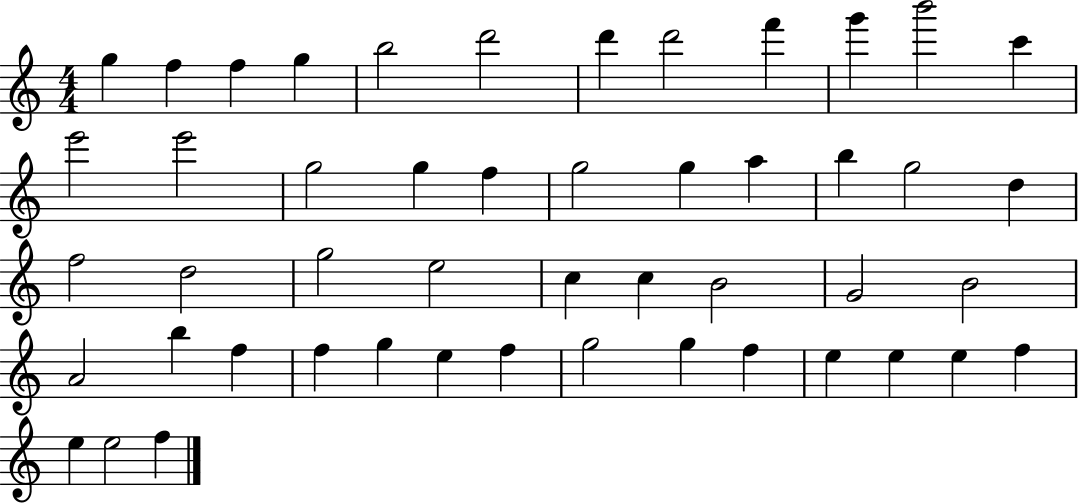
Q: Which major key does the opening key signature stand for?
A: C major